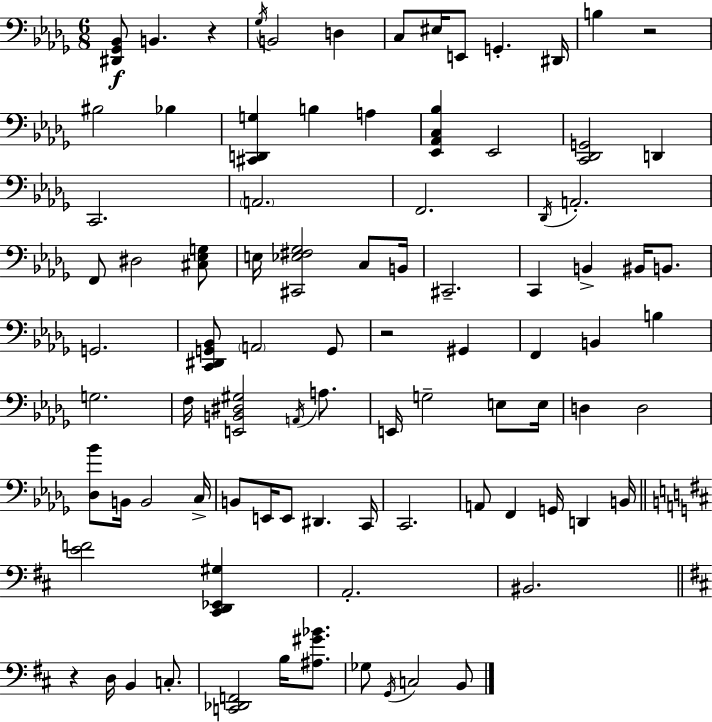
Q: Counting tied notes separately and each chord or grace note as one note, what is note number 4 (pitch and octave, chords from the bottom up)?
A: B2